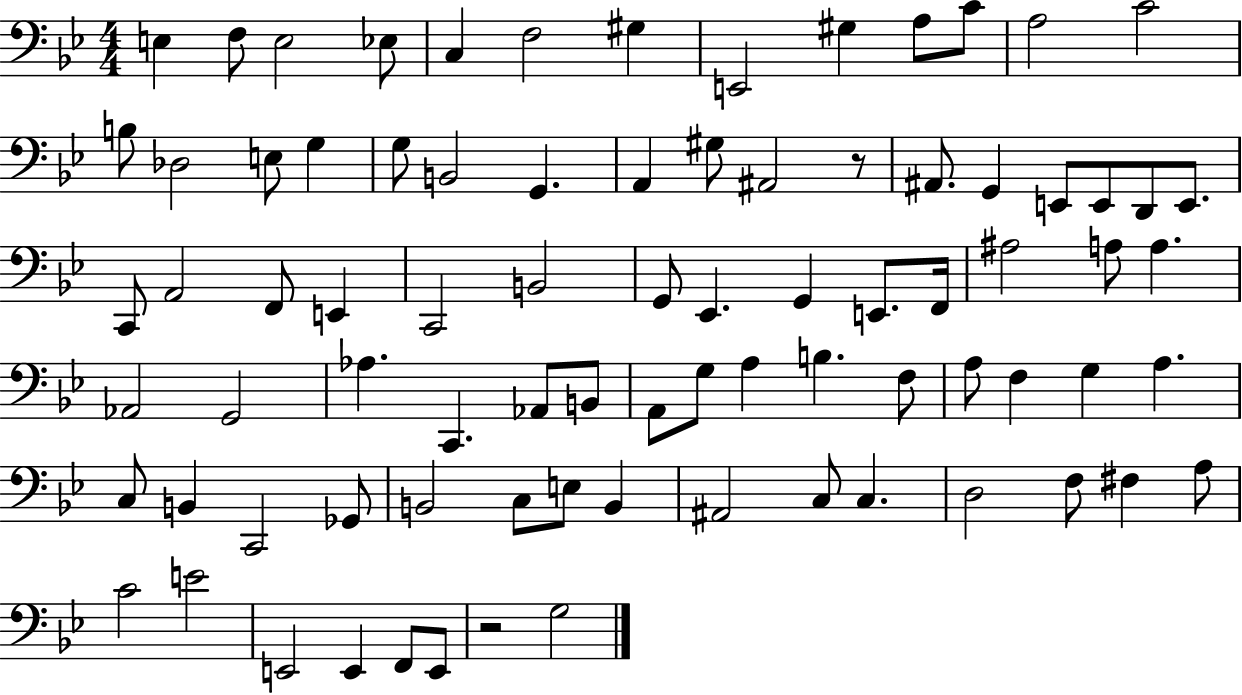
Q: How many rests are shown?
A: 2